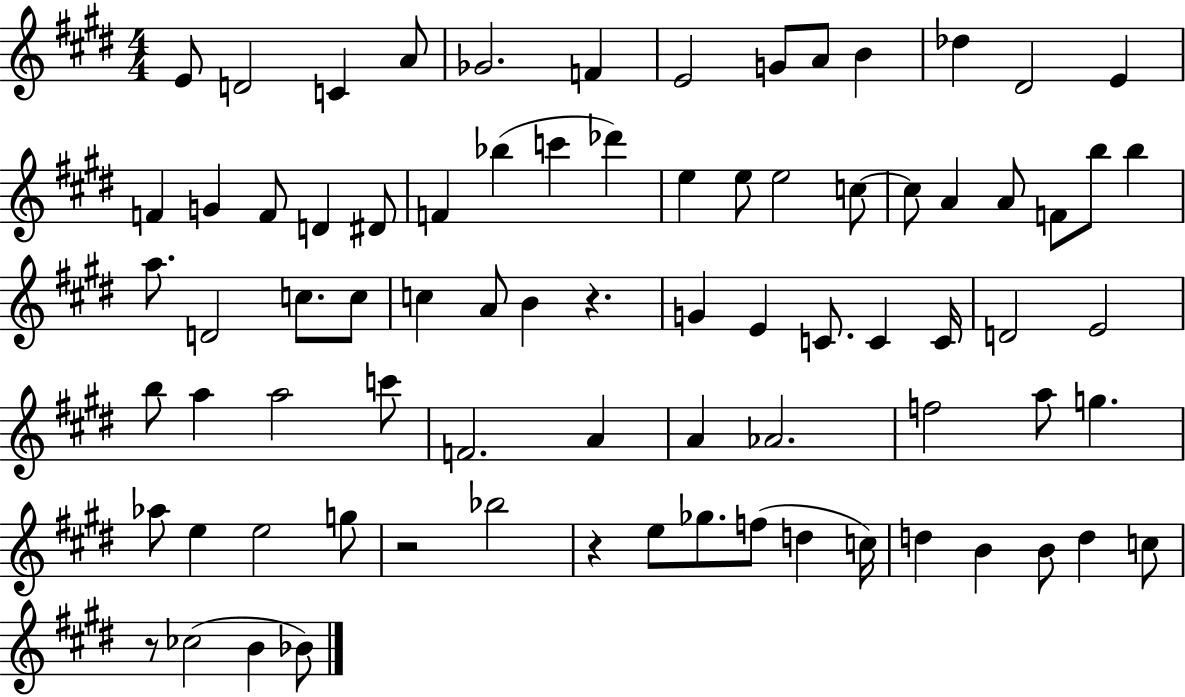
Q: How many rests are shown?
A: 4